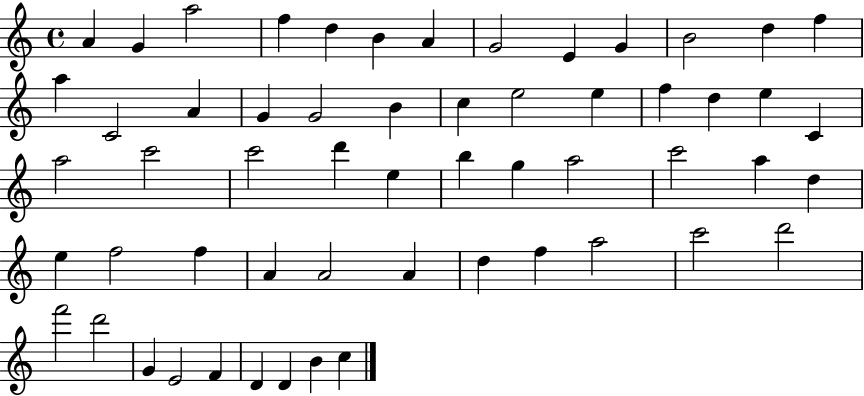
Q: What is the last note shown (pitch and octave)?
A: C5